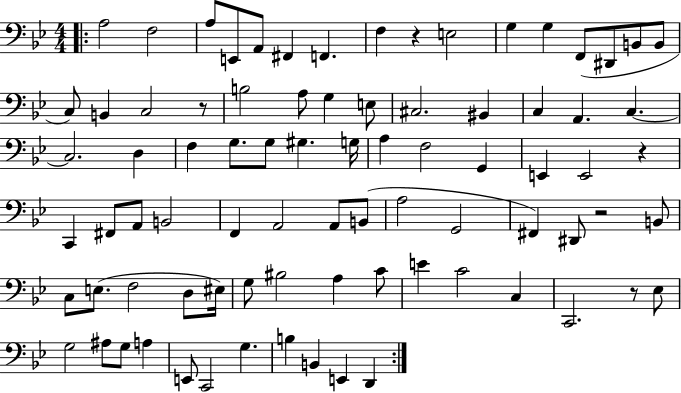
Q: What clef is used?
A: bass